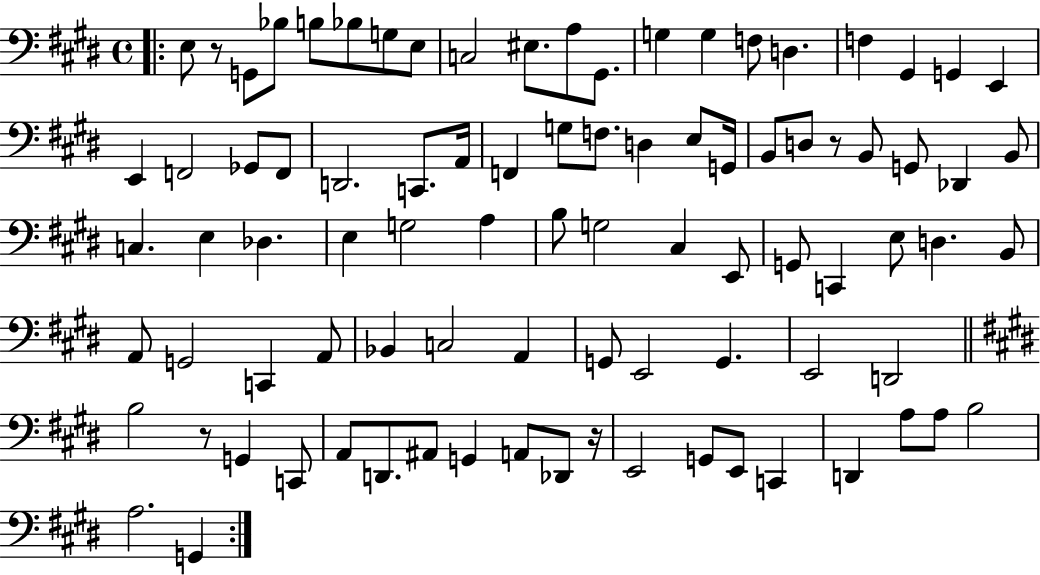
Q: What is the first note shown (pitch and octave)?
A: E3